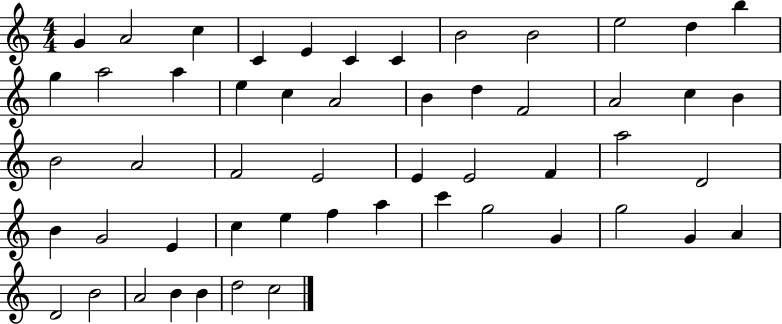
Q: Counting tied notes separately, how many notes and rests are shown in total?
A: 53